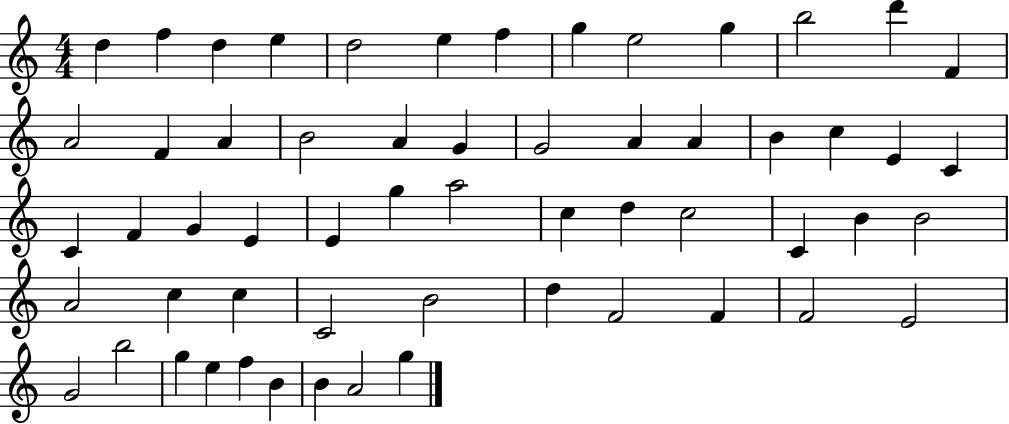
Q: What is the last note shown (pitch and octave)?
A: G5